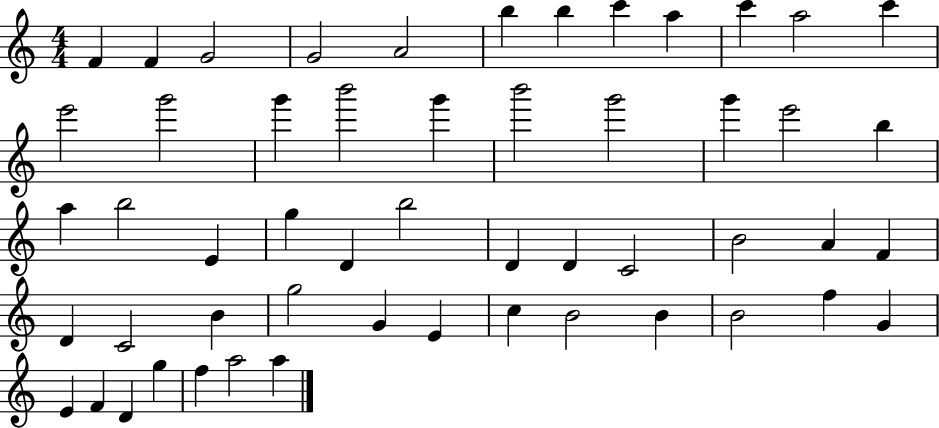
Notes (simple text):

F4/q F4/q G4/h G4/h A4/h B5/q B5/q C6/q A5/q C6/q A5/h C6/q E6/h G6/h G6/q B6/h G6/q B6/h G6/h G6/q E6/h B5/q A5/q B5/h E4/q G5/q D4/q B5/h D4/q D4/q C4/h B4/h A4/q F4/q D4/q C4/h B4/q G5/h G4/q E4/q C5/q B4/h B4/q B4/h F5/q G4/q E4/q F4/q D4/q G5/q F5/q A5/h A5/q